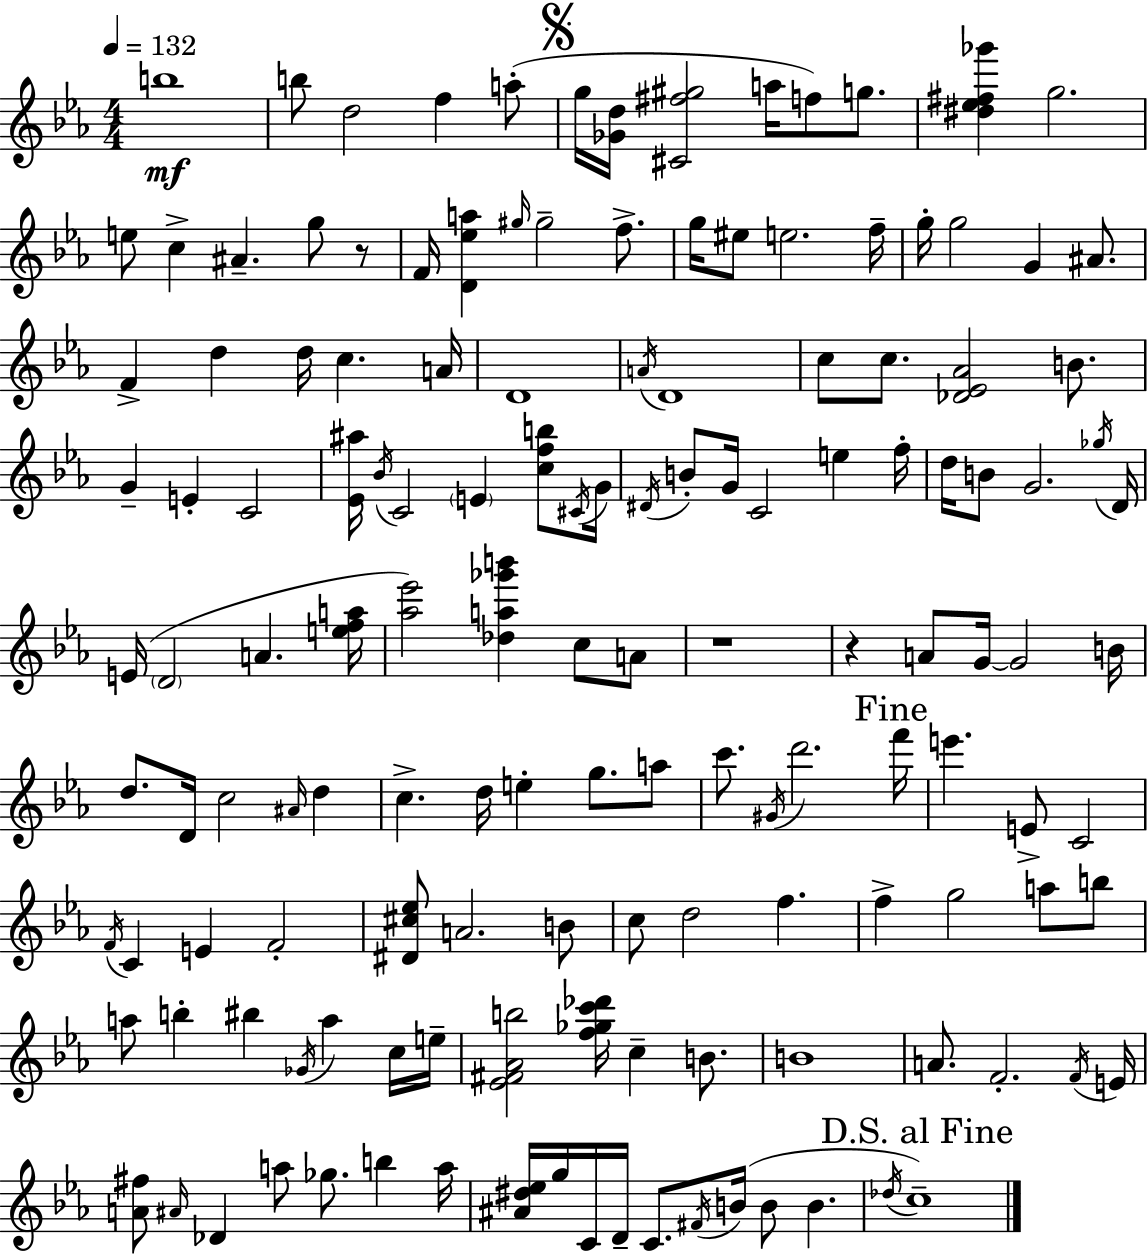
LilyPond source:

{
  \clef treble
  \numericTimeSignature
  \time 4/4
  \key c \minor
  \tempo 4 = 132
  b''1\mf | b''8 d''2 f''4 a''8-.( | \mark \markup { \musicglyph "scripts.segno" } g''16 <ges' d''>16 <cis' fis'' gis''>2 a''16 f''8) g''8. | <dis'' ees'' fis'' ges'''>4 g''2. | \break e''8 c''4-> ais'4.-- g''8 r8 | f'16 <d' ees'' a''>4 \grace { gis''16 } gis''2-- f''8.-> | g''16 eis''8 e''2. f''16-- | g''16-. g''2 g'4 ais'8. | \break f'4-> d''4 d''16 c''4. a'16 | d'1 | \acciaccatura { a'16 } d'1 | c''8 c''8. <des' ees' aes'>2 b'8. | \break g'4-- e'4-. c'2 | <ees' ais''>16 \acciaccatura { bes'16 } c'2 \parenthesize e'4 <c'' f'' b''>8 \acciaccatura { cis'16 } g'16 | \acciaccatura { dis'16 } b'8-. g'16 c'2 e''4 f''16-. | d''16 b'8 g'2. \acciaccatura { ges''16 } d'16 | \break e'16( \parenthesize d'2 a'4. <e'' f'' a''>16 | <aes'' ees'''>2) <des'' a'' ges''' b'''>4 c''8 a'8 | r1 | r4 a'8 g'16~ g'2 b'16 | \break d''8. d'16 c''2 \grace { ais'16 } d''4 | c''4.-> d''16 e''4-. g''8. a''8 | c'''8. \acciaccatura { gis'16 } d'''2. f'''16 | \once \override Score.RehearsalMark.break-visibility = #begin-of-line-invisible \once \override Score.RehearsalMark.self-alignment-X = #RIGHT \mark "Fine" e'''4. e'8-> c'2 | \break \acciaccatura { f'16 } c'4 e'4 f'2-. | <dis' cis'' ees''>8 a'2. b'8 | c''8 d''2 f''4. | f''4-> g''2 a''8 b''8 | \break a''8 b''4-. bis''4 \acciaccatura { ges'16 } a''4 c''16 e''16-- | <ees' fis' aes' b''>2 <f'' ges'' c''' des'''>16 c''4-- b'8. | b'1 | a'8. f'2.-. \acciaccatura { f'16 } e'16 | \break <a' fis''>8 \grace { ais'16 } des'4 a''8 ges''8. b''4 a''16 | <ais' dis'' ees''>16 g''16 c'16 d'16-- c'8. \acciaccatura { fis'16 }( b'16 b'8 b'4. | \acciaccatura { des''16 }) c''1-- | \once \override Score.RehearsalMark.break-visibility = #begin-of-line-invisible \once \override Score.RehearsalMark.self-alignment-X = #RIGHT \mark "D.S. al Fine" \bar "|."
}